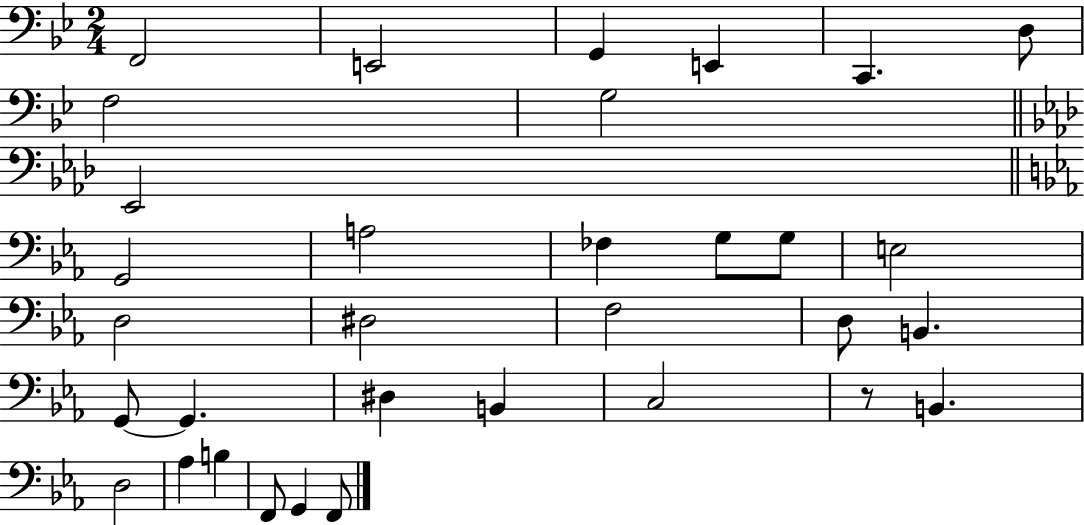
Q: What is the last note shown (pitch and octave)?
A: F2